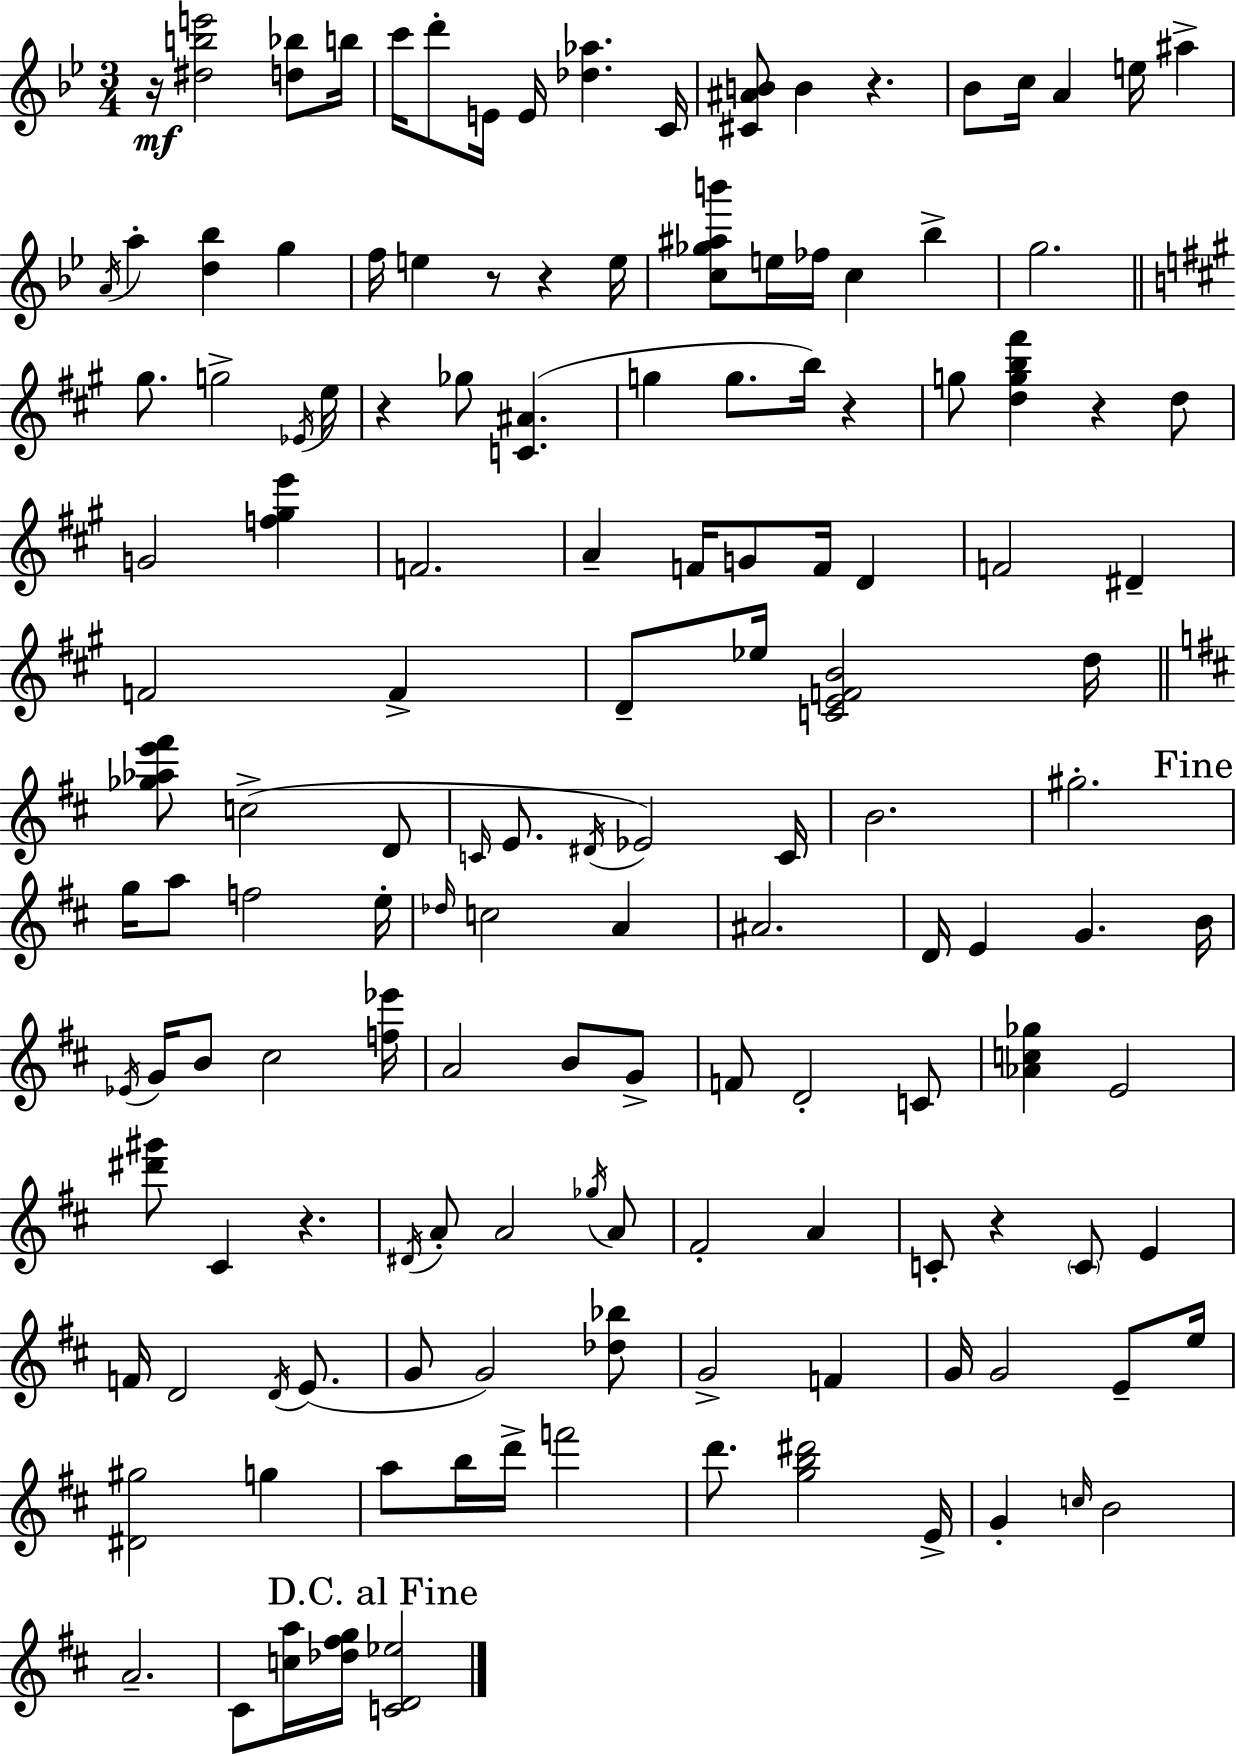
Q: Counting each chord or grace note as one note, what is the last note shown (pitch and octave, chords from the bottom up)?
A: [C4,D4,Eb5]